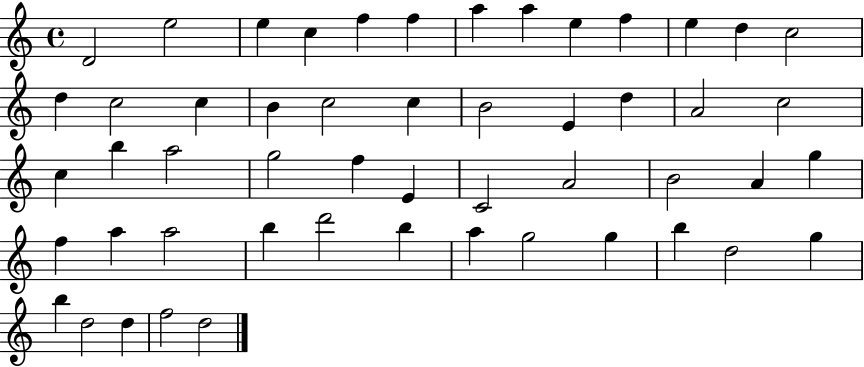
D4/h E5/h E5/q C5/q F5/q F5/q A5/q A5/q E5/q F5/q E5/q D5/q C5/h D5/q C5/h C5/q B4/q C5/h C5/q B4/h E4/q D5/q A4/h C5/h C5/q B5/q A5/h G5/h F5/q E4/q C4/h A4/h B4/h A4/q G5/q F5/q A5/q A5/h B5/q D6/h B5/q A5/q G5/h G5/q B5/q D5/h G5/q B5/q D5/h D5/q F5/h D5/h